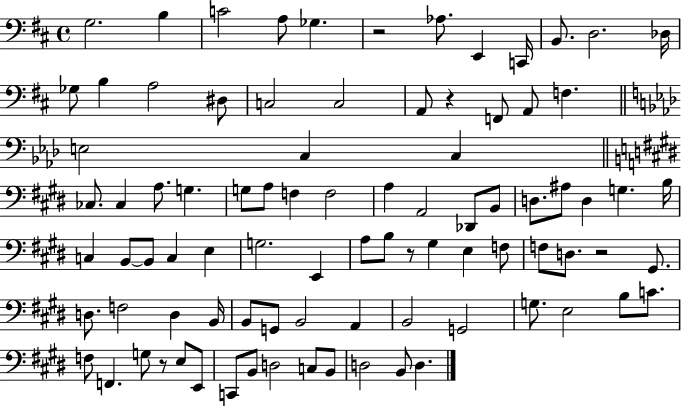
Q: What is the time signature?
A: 4/4